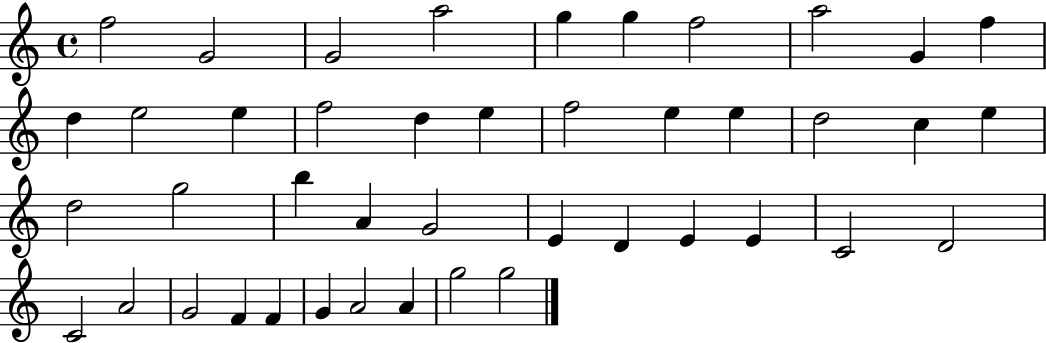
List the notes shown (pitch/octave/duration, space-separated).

F5/h G4/h G4/h A5/h G5/q G5/q F5/h A5/h G4/q F5/q D5/q E5/h E5/q F5/h D5/q E5/q F5/h E5/q E5/q D5/h C5/q E5/q D5/h G5/h B5/q A4/q G4/h E4/q D4/q E4/q E4/q C4/h D4/h C4/h A4/h G4/h F4/q F4/q G4/q A4/h A4/q G5/h G5/h